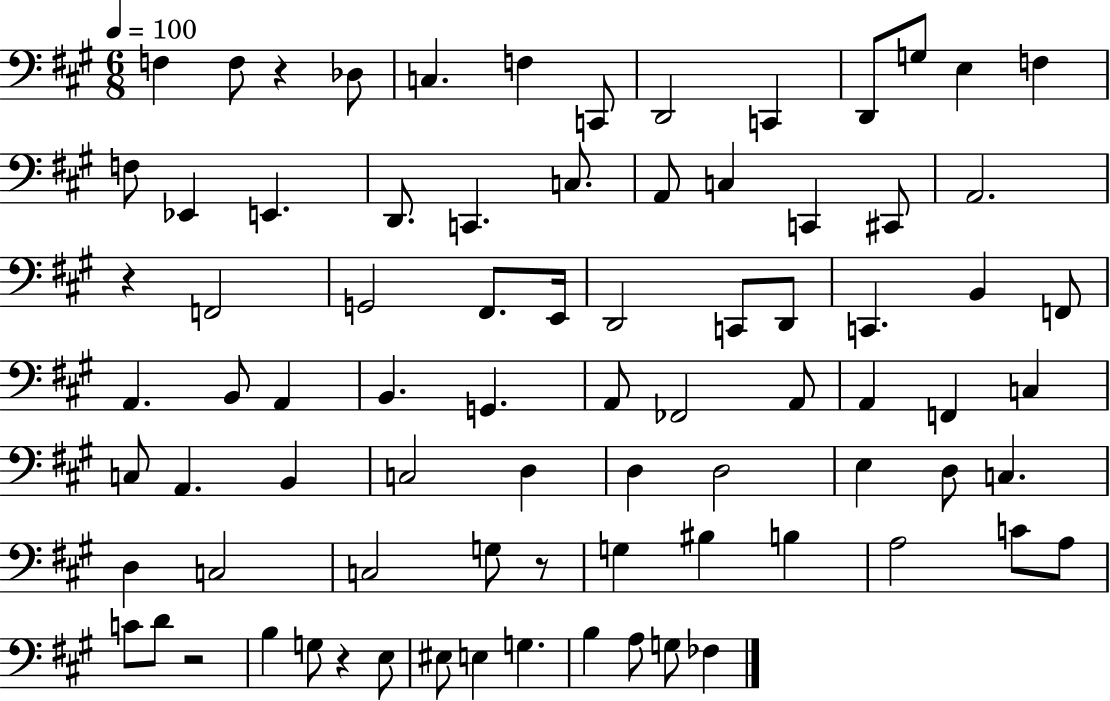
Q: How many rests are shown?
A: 5